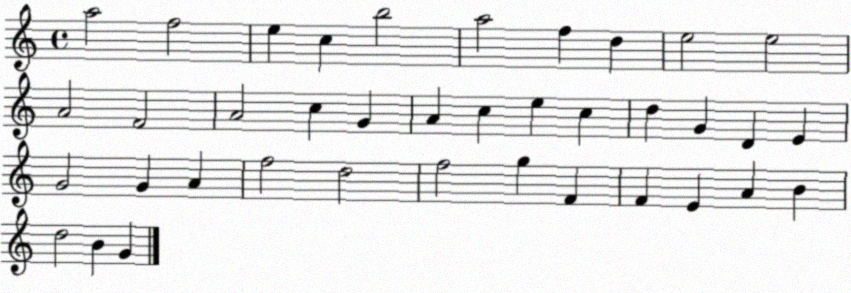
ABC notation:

X:1
T:
M:C
L:1/8
K:C
a4 f4 | e2 c2 b4 | a4 f2 d2 | e4 e4 |
A4 F4 | A4 c2 G2 | A2 c2 e2 c2 | d2 G2 D2 E2 |
G4 G2 A2 | f4 d4 | f4 g2 F2 | F2 E2 A2 B2 |
d4 B2 G2 |]